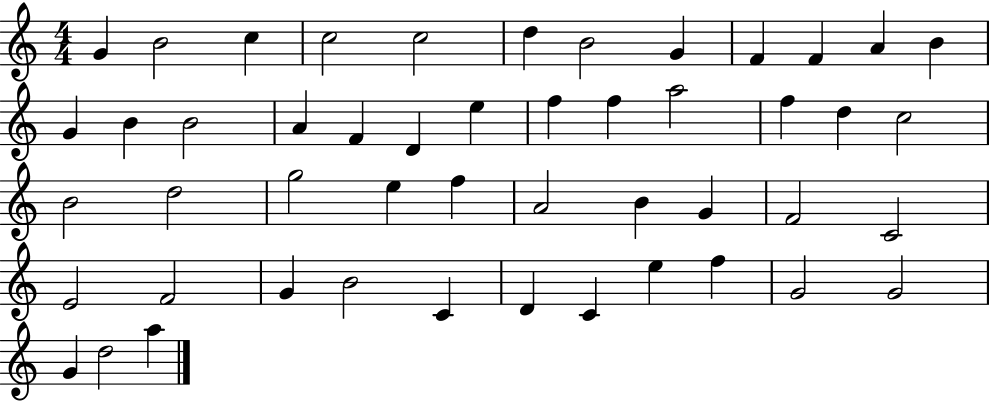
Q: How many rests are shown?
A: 0